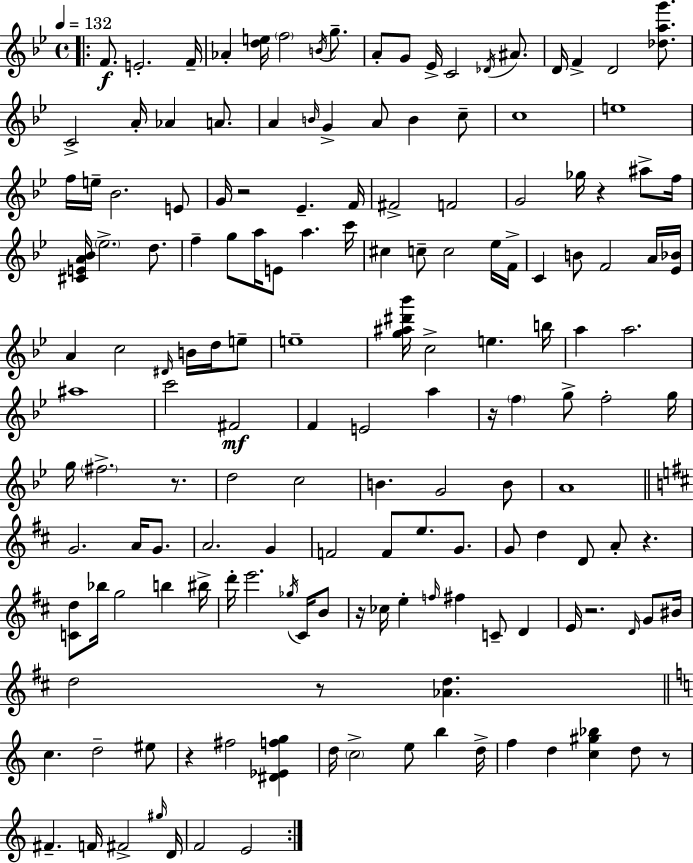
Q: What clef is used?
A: treble